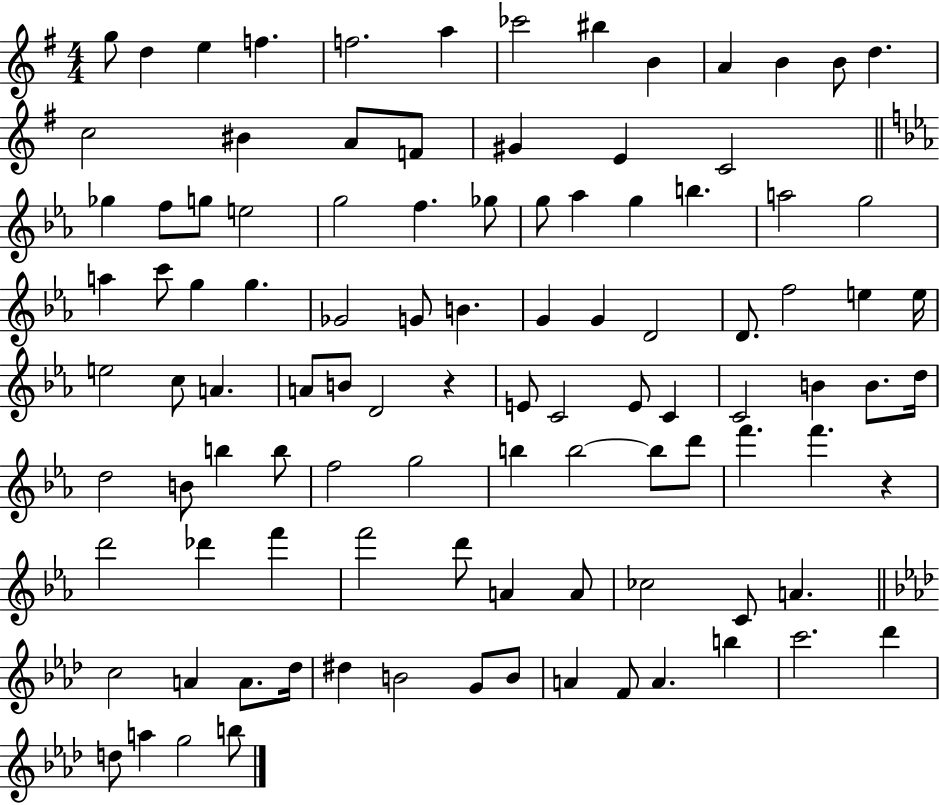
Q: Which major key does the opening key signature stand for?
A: G major